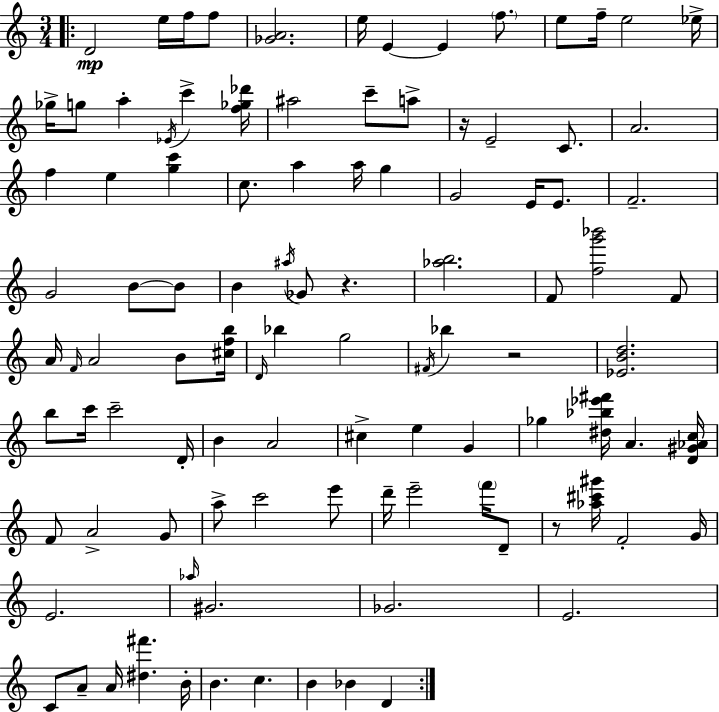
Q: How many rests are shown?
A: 4